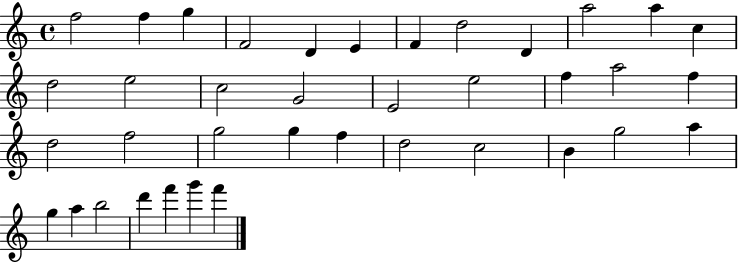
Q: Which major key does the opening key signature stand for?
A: C major